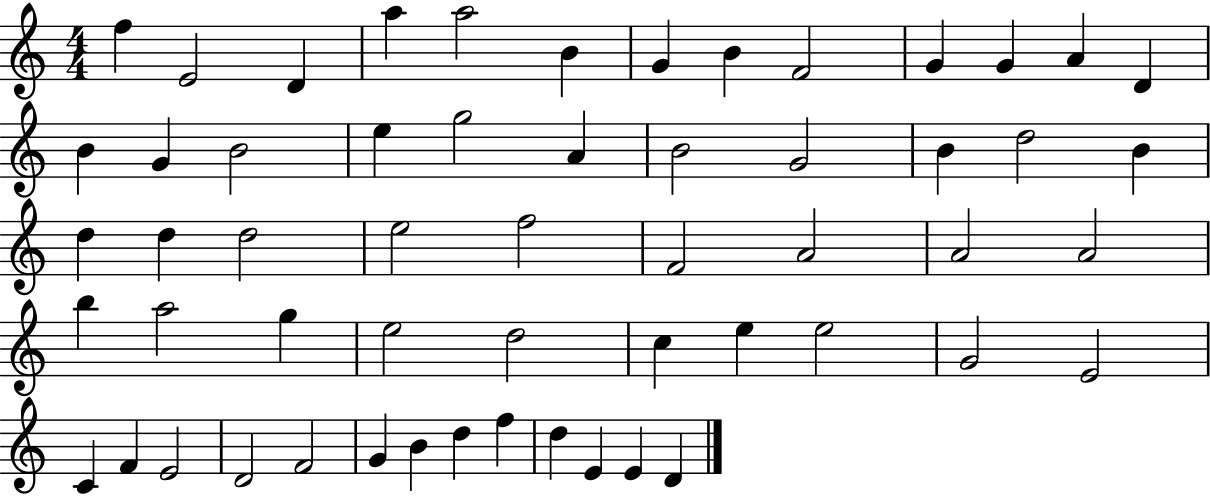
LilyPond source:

{
  \clef treble
  \numericTimeSignature
  \time 4/4
  \key c \major
  f''4 e'2 d'4 | a''4 a''2 b'4 | g'4 b'4 f'2 | g'4 g'4 a'4 d'4 | \break b'4 g'4 b'2 | e''4 g''2 a'4 | b'2 g'2 | b'4 d''2 b'4 | \break d''4 d''4 d''2 | e''2 f''2 | f'2 a'2 | a'2 a'2 | \break b''4 a''2 g''4 | e''2 d''2 | c''4 e''4 e''2 | g'2 e'2 | \break c'4 f'4 e'2 | d'2 f'2 | g'4 b'4 d''4 f''4 | d''4 e'4 e'4 d'4 | \break \bar "|."
}